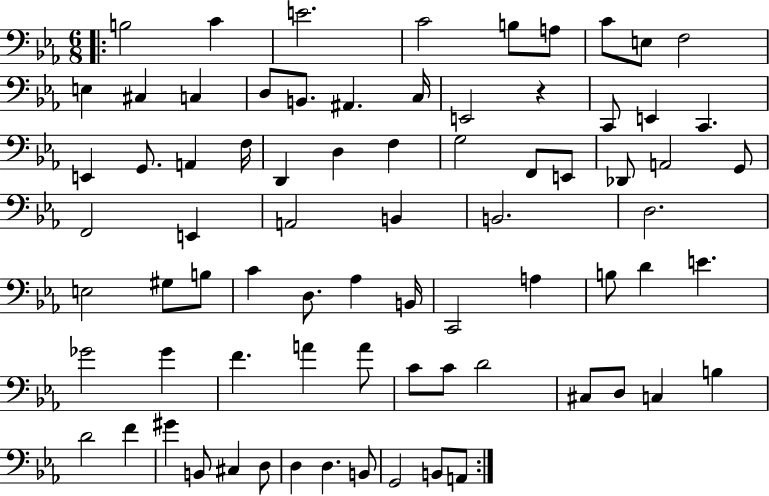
B3/h C4/q E4/h. C4/h B3/e A3/e C4/e E3/e F3/h E3/q C#3/q C3/q D3/e B2/e. A#2/q. C3/s E2/h R/q C2/e E2/q C2/q. E2/q G2/e. A2/q F3/s D2/q D3/q F3/q G3/h F2/e E2/e Db2/e A2/h G2/e F2/h E2/q A2/h B2/q B2/h. D3/h. E3/h G#3/e B3/e C4/q D3/e. Ab3/q B2/s C2/h A3/q B3/e D4/q E4/q. Gb4/h Gb4/q F4/q. A4/q A4/e C4/e C4/e D4/h C#3/e D3/e C3/q B3/q D4/h F4/q G#4/q B2/e C#3/q D3/e D3/q D3/q. B2/e G2/h B2/e A2/e